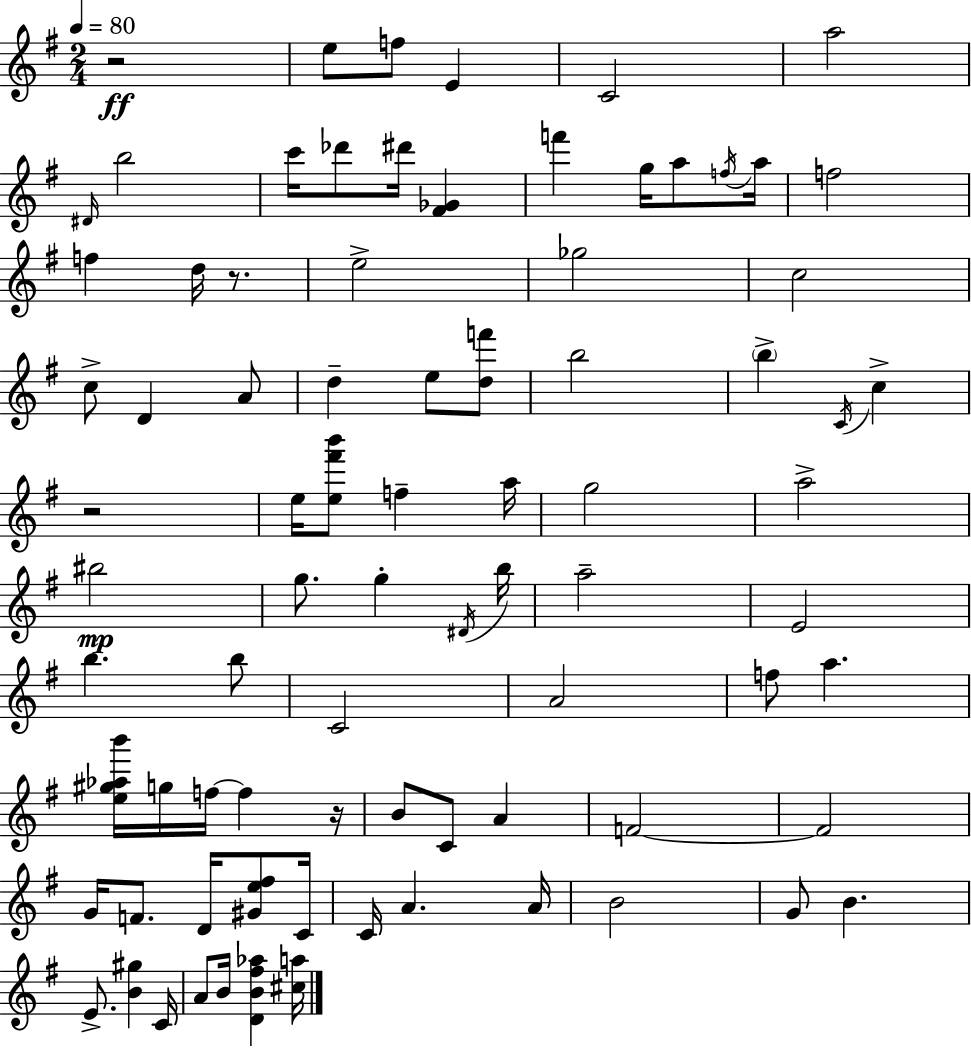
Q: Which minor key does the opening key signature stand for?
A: E minor